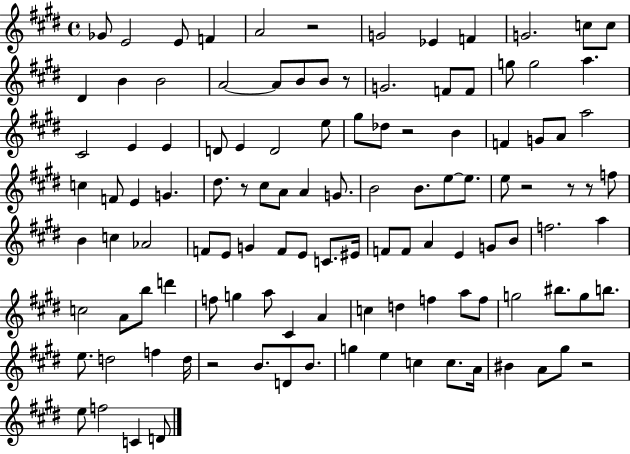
{
  \clef treble
  \time 4/4
  \defaultTimeSignature
  \key e \major
  ges'8 e'2 e'8 f'4 | a'2 r2 | g'2 ees'4 f'4 | g'2. c''8 c''8 | \break dis'4 b'4 b'2 | a'2~ a'8 b'8 b'8 r8 | g'2. f'8 f'8 | g''8 g''2 a''4. | \break cis'2 e'4 e'4 | d'8 e'4 d'2 e''8 | gis''8 des''8 r2 b'4 | f'4 g'8 a'8 a''2 | \break c''4 f'8 e'4 g'4. | dis''8. r8 cis''8 a'8 a'4 g'8. | b'2 b'8. e''8~ e''8. | e''8 r2 r8 r8 f''8 | \break b'4 c''4 aes'2 | f'8 e'8 g'4 f'8 e'8 c'8. eis'16 | f'8 f'8 a'4 e'4 g'8 b'8 | f''2. a''4 | \break c''2 a'8 b''8 d'''4 | f''8 g''4 a''8 cis'4 a'4 | c''4 d''4 f''4 a''8 f''8 | g''2 bis''8. g''8 b''8. | \break e''8. d''2 f''4 d''16 | r2 b'8. d'8 b'8. | g''4 e''4 c''4 c''8. a'16 | bis'4 a'8 gis''8 r2 | \break e''8 f''2 c'4 d'8 | \bar "|."
}